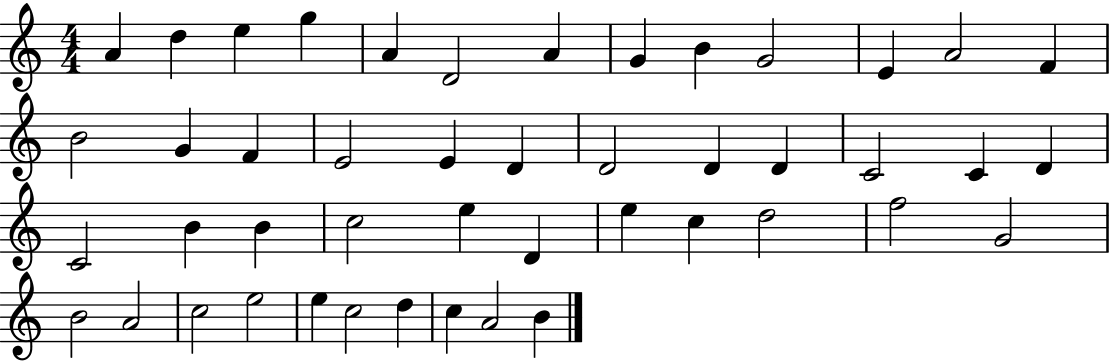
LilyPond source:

{
  \clef treble
  \numericTimeSignature
  \time 4/4
  \key c \major
  a'4 d''4 e''4 g''4 | a'4 d'2 a'4 | g'4 b'4 g'2 | e'4 a'2 f'4 | \break b'2 g'4 f'4 | e'2 e'4 d'4 | d'2 d'4 d'4 | c'2 c'4 d'4 | \break c'2 b'4 b'4 | c''2 e''4 d'4 | e''4 c''4 d''2 | f''2 g'2 | \break b'2 a'2 | c''2 e''2 | e''4 c''2 d''4 | c''4 a'2 b'4 | \break \bar "|."
}